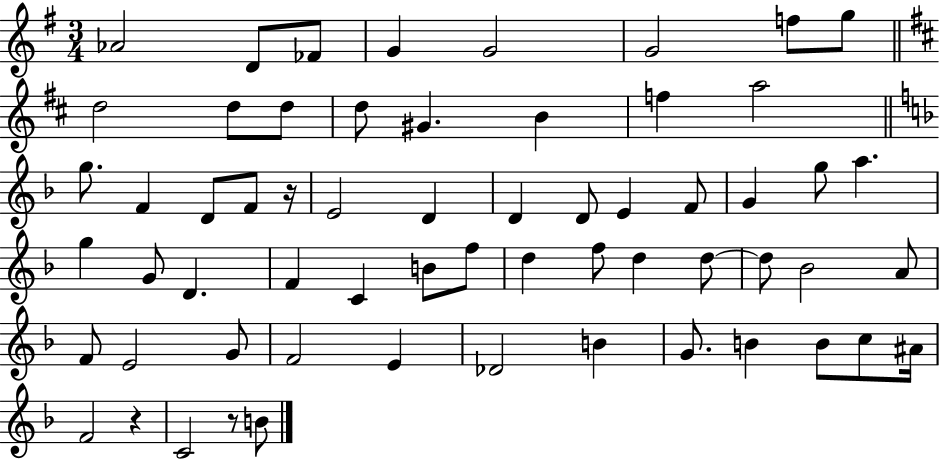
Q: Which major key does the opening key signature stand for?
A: G major